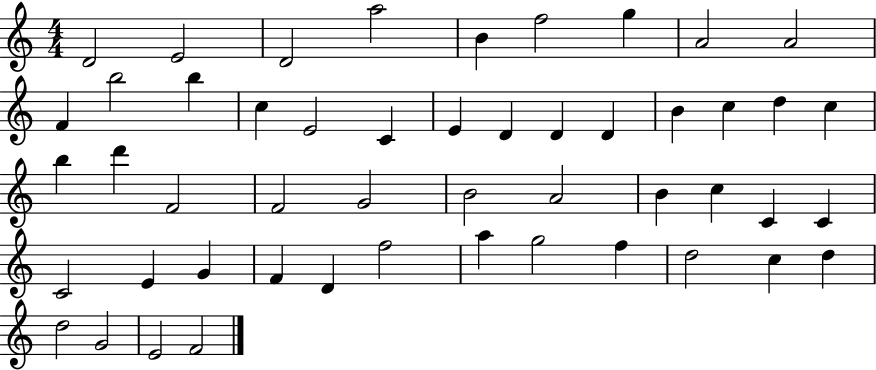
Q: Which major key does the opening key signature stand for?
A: C major